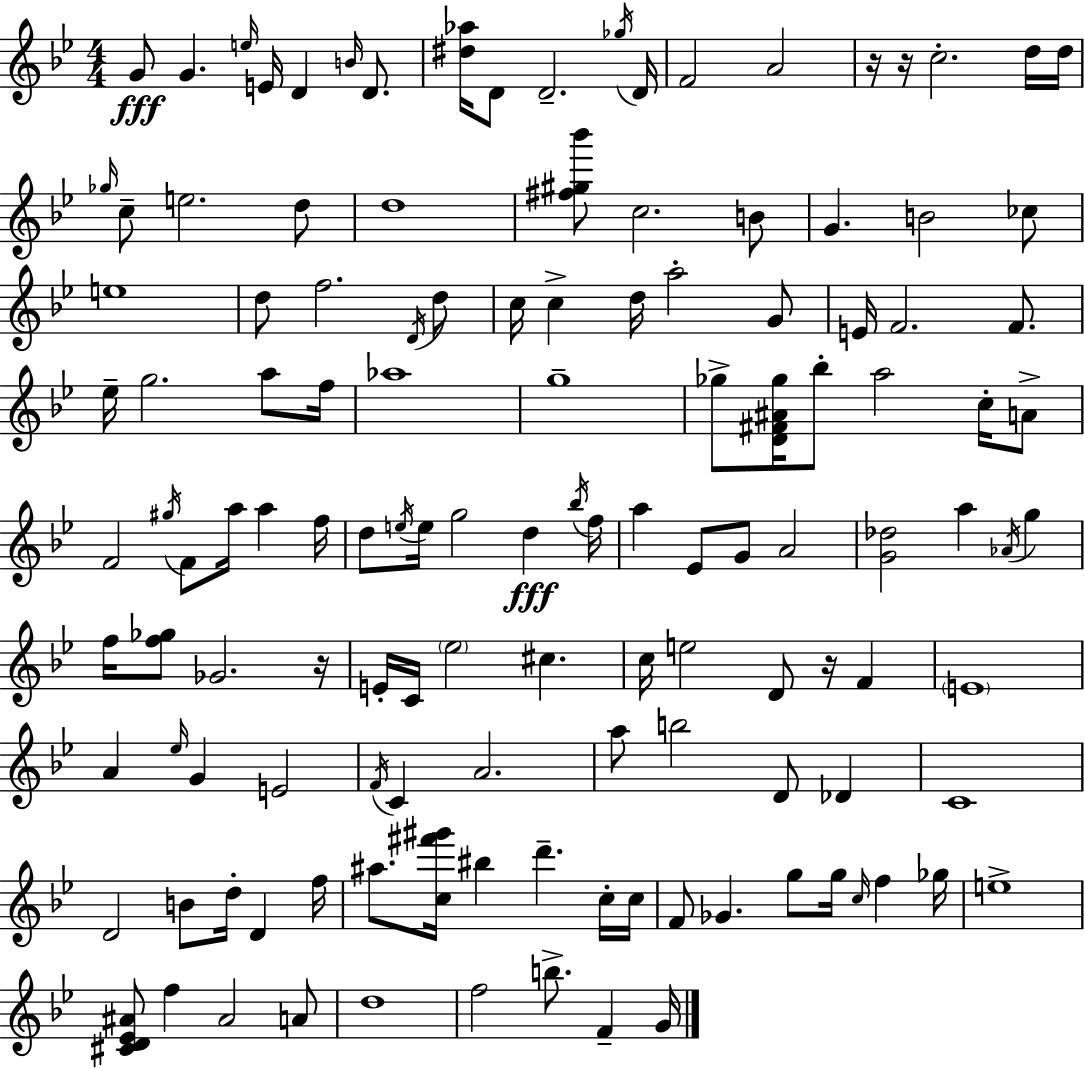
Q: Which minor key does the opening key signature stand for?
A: G minor